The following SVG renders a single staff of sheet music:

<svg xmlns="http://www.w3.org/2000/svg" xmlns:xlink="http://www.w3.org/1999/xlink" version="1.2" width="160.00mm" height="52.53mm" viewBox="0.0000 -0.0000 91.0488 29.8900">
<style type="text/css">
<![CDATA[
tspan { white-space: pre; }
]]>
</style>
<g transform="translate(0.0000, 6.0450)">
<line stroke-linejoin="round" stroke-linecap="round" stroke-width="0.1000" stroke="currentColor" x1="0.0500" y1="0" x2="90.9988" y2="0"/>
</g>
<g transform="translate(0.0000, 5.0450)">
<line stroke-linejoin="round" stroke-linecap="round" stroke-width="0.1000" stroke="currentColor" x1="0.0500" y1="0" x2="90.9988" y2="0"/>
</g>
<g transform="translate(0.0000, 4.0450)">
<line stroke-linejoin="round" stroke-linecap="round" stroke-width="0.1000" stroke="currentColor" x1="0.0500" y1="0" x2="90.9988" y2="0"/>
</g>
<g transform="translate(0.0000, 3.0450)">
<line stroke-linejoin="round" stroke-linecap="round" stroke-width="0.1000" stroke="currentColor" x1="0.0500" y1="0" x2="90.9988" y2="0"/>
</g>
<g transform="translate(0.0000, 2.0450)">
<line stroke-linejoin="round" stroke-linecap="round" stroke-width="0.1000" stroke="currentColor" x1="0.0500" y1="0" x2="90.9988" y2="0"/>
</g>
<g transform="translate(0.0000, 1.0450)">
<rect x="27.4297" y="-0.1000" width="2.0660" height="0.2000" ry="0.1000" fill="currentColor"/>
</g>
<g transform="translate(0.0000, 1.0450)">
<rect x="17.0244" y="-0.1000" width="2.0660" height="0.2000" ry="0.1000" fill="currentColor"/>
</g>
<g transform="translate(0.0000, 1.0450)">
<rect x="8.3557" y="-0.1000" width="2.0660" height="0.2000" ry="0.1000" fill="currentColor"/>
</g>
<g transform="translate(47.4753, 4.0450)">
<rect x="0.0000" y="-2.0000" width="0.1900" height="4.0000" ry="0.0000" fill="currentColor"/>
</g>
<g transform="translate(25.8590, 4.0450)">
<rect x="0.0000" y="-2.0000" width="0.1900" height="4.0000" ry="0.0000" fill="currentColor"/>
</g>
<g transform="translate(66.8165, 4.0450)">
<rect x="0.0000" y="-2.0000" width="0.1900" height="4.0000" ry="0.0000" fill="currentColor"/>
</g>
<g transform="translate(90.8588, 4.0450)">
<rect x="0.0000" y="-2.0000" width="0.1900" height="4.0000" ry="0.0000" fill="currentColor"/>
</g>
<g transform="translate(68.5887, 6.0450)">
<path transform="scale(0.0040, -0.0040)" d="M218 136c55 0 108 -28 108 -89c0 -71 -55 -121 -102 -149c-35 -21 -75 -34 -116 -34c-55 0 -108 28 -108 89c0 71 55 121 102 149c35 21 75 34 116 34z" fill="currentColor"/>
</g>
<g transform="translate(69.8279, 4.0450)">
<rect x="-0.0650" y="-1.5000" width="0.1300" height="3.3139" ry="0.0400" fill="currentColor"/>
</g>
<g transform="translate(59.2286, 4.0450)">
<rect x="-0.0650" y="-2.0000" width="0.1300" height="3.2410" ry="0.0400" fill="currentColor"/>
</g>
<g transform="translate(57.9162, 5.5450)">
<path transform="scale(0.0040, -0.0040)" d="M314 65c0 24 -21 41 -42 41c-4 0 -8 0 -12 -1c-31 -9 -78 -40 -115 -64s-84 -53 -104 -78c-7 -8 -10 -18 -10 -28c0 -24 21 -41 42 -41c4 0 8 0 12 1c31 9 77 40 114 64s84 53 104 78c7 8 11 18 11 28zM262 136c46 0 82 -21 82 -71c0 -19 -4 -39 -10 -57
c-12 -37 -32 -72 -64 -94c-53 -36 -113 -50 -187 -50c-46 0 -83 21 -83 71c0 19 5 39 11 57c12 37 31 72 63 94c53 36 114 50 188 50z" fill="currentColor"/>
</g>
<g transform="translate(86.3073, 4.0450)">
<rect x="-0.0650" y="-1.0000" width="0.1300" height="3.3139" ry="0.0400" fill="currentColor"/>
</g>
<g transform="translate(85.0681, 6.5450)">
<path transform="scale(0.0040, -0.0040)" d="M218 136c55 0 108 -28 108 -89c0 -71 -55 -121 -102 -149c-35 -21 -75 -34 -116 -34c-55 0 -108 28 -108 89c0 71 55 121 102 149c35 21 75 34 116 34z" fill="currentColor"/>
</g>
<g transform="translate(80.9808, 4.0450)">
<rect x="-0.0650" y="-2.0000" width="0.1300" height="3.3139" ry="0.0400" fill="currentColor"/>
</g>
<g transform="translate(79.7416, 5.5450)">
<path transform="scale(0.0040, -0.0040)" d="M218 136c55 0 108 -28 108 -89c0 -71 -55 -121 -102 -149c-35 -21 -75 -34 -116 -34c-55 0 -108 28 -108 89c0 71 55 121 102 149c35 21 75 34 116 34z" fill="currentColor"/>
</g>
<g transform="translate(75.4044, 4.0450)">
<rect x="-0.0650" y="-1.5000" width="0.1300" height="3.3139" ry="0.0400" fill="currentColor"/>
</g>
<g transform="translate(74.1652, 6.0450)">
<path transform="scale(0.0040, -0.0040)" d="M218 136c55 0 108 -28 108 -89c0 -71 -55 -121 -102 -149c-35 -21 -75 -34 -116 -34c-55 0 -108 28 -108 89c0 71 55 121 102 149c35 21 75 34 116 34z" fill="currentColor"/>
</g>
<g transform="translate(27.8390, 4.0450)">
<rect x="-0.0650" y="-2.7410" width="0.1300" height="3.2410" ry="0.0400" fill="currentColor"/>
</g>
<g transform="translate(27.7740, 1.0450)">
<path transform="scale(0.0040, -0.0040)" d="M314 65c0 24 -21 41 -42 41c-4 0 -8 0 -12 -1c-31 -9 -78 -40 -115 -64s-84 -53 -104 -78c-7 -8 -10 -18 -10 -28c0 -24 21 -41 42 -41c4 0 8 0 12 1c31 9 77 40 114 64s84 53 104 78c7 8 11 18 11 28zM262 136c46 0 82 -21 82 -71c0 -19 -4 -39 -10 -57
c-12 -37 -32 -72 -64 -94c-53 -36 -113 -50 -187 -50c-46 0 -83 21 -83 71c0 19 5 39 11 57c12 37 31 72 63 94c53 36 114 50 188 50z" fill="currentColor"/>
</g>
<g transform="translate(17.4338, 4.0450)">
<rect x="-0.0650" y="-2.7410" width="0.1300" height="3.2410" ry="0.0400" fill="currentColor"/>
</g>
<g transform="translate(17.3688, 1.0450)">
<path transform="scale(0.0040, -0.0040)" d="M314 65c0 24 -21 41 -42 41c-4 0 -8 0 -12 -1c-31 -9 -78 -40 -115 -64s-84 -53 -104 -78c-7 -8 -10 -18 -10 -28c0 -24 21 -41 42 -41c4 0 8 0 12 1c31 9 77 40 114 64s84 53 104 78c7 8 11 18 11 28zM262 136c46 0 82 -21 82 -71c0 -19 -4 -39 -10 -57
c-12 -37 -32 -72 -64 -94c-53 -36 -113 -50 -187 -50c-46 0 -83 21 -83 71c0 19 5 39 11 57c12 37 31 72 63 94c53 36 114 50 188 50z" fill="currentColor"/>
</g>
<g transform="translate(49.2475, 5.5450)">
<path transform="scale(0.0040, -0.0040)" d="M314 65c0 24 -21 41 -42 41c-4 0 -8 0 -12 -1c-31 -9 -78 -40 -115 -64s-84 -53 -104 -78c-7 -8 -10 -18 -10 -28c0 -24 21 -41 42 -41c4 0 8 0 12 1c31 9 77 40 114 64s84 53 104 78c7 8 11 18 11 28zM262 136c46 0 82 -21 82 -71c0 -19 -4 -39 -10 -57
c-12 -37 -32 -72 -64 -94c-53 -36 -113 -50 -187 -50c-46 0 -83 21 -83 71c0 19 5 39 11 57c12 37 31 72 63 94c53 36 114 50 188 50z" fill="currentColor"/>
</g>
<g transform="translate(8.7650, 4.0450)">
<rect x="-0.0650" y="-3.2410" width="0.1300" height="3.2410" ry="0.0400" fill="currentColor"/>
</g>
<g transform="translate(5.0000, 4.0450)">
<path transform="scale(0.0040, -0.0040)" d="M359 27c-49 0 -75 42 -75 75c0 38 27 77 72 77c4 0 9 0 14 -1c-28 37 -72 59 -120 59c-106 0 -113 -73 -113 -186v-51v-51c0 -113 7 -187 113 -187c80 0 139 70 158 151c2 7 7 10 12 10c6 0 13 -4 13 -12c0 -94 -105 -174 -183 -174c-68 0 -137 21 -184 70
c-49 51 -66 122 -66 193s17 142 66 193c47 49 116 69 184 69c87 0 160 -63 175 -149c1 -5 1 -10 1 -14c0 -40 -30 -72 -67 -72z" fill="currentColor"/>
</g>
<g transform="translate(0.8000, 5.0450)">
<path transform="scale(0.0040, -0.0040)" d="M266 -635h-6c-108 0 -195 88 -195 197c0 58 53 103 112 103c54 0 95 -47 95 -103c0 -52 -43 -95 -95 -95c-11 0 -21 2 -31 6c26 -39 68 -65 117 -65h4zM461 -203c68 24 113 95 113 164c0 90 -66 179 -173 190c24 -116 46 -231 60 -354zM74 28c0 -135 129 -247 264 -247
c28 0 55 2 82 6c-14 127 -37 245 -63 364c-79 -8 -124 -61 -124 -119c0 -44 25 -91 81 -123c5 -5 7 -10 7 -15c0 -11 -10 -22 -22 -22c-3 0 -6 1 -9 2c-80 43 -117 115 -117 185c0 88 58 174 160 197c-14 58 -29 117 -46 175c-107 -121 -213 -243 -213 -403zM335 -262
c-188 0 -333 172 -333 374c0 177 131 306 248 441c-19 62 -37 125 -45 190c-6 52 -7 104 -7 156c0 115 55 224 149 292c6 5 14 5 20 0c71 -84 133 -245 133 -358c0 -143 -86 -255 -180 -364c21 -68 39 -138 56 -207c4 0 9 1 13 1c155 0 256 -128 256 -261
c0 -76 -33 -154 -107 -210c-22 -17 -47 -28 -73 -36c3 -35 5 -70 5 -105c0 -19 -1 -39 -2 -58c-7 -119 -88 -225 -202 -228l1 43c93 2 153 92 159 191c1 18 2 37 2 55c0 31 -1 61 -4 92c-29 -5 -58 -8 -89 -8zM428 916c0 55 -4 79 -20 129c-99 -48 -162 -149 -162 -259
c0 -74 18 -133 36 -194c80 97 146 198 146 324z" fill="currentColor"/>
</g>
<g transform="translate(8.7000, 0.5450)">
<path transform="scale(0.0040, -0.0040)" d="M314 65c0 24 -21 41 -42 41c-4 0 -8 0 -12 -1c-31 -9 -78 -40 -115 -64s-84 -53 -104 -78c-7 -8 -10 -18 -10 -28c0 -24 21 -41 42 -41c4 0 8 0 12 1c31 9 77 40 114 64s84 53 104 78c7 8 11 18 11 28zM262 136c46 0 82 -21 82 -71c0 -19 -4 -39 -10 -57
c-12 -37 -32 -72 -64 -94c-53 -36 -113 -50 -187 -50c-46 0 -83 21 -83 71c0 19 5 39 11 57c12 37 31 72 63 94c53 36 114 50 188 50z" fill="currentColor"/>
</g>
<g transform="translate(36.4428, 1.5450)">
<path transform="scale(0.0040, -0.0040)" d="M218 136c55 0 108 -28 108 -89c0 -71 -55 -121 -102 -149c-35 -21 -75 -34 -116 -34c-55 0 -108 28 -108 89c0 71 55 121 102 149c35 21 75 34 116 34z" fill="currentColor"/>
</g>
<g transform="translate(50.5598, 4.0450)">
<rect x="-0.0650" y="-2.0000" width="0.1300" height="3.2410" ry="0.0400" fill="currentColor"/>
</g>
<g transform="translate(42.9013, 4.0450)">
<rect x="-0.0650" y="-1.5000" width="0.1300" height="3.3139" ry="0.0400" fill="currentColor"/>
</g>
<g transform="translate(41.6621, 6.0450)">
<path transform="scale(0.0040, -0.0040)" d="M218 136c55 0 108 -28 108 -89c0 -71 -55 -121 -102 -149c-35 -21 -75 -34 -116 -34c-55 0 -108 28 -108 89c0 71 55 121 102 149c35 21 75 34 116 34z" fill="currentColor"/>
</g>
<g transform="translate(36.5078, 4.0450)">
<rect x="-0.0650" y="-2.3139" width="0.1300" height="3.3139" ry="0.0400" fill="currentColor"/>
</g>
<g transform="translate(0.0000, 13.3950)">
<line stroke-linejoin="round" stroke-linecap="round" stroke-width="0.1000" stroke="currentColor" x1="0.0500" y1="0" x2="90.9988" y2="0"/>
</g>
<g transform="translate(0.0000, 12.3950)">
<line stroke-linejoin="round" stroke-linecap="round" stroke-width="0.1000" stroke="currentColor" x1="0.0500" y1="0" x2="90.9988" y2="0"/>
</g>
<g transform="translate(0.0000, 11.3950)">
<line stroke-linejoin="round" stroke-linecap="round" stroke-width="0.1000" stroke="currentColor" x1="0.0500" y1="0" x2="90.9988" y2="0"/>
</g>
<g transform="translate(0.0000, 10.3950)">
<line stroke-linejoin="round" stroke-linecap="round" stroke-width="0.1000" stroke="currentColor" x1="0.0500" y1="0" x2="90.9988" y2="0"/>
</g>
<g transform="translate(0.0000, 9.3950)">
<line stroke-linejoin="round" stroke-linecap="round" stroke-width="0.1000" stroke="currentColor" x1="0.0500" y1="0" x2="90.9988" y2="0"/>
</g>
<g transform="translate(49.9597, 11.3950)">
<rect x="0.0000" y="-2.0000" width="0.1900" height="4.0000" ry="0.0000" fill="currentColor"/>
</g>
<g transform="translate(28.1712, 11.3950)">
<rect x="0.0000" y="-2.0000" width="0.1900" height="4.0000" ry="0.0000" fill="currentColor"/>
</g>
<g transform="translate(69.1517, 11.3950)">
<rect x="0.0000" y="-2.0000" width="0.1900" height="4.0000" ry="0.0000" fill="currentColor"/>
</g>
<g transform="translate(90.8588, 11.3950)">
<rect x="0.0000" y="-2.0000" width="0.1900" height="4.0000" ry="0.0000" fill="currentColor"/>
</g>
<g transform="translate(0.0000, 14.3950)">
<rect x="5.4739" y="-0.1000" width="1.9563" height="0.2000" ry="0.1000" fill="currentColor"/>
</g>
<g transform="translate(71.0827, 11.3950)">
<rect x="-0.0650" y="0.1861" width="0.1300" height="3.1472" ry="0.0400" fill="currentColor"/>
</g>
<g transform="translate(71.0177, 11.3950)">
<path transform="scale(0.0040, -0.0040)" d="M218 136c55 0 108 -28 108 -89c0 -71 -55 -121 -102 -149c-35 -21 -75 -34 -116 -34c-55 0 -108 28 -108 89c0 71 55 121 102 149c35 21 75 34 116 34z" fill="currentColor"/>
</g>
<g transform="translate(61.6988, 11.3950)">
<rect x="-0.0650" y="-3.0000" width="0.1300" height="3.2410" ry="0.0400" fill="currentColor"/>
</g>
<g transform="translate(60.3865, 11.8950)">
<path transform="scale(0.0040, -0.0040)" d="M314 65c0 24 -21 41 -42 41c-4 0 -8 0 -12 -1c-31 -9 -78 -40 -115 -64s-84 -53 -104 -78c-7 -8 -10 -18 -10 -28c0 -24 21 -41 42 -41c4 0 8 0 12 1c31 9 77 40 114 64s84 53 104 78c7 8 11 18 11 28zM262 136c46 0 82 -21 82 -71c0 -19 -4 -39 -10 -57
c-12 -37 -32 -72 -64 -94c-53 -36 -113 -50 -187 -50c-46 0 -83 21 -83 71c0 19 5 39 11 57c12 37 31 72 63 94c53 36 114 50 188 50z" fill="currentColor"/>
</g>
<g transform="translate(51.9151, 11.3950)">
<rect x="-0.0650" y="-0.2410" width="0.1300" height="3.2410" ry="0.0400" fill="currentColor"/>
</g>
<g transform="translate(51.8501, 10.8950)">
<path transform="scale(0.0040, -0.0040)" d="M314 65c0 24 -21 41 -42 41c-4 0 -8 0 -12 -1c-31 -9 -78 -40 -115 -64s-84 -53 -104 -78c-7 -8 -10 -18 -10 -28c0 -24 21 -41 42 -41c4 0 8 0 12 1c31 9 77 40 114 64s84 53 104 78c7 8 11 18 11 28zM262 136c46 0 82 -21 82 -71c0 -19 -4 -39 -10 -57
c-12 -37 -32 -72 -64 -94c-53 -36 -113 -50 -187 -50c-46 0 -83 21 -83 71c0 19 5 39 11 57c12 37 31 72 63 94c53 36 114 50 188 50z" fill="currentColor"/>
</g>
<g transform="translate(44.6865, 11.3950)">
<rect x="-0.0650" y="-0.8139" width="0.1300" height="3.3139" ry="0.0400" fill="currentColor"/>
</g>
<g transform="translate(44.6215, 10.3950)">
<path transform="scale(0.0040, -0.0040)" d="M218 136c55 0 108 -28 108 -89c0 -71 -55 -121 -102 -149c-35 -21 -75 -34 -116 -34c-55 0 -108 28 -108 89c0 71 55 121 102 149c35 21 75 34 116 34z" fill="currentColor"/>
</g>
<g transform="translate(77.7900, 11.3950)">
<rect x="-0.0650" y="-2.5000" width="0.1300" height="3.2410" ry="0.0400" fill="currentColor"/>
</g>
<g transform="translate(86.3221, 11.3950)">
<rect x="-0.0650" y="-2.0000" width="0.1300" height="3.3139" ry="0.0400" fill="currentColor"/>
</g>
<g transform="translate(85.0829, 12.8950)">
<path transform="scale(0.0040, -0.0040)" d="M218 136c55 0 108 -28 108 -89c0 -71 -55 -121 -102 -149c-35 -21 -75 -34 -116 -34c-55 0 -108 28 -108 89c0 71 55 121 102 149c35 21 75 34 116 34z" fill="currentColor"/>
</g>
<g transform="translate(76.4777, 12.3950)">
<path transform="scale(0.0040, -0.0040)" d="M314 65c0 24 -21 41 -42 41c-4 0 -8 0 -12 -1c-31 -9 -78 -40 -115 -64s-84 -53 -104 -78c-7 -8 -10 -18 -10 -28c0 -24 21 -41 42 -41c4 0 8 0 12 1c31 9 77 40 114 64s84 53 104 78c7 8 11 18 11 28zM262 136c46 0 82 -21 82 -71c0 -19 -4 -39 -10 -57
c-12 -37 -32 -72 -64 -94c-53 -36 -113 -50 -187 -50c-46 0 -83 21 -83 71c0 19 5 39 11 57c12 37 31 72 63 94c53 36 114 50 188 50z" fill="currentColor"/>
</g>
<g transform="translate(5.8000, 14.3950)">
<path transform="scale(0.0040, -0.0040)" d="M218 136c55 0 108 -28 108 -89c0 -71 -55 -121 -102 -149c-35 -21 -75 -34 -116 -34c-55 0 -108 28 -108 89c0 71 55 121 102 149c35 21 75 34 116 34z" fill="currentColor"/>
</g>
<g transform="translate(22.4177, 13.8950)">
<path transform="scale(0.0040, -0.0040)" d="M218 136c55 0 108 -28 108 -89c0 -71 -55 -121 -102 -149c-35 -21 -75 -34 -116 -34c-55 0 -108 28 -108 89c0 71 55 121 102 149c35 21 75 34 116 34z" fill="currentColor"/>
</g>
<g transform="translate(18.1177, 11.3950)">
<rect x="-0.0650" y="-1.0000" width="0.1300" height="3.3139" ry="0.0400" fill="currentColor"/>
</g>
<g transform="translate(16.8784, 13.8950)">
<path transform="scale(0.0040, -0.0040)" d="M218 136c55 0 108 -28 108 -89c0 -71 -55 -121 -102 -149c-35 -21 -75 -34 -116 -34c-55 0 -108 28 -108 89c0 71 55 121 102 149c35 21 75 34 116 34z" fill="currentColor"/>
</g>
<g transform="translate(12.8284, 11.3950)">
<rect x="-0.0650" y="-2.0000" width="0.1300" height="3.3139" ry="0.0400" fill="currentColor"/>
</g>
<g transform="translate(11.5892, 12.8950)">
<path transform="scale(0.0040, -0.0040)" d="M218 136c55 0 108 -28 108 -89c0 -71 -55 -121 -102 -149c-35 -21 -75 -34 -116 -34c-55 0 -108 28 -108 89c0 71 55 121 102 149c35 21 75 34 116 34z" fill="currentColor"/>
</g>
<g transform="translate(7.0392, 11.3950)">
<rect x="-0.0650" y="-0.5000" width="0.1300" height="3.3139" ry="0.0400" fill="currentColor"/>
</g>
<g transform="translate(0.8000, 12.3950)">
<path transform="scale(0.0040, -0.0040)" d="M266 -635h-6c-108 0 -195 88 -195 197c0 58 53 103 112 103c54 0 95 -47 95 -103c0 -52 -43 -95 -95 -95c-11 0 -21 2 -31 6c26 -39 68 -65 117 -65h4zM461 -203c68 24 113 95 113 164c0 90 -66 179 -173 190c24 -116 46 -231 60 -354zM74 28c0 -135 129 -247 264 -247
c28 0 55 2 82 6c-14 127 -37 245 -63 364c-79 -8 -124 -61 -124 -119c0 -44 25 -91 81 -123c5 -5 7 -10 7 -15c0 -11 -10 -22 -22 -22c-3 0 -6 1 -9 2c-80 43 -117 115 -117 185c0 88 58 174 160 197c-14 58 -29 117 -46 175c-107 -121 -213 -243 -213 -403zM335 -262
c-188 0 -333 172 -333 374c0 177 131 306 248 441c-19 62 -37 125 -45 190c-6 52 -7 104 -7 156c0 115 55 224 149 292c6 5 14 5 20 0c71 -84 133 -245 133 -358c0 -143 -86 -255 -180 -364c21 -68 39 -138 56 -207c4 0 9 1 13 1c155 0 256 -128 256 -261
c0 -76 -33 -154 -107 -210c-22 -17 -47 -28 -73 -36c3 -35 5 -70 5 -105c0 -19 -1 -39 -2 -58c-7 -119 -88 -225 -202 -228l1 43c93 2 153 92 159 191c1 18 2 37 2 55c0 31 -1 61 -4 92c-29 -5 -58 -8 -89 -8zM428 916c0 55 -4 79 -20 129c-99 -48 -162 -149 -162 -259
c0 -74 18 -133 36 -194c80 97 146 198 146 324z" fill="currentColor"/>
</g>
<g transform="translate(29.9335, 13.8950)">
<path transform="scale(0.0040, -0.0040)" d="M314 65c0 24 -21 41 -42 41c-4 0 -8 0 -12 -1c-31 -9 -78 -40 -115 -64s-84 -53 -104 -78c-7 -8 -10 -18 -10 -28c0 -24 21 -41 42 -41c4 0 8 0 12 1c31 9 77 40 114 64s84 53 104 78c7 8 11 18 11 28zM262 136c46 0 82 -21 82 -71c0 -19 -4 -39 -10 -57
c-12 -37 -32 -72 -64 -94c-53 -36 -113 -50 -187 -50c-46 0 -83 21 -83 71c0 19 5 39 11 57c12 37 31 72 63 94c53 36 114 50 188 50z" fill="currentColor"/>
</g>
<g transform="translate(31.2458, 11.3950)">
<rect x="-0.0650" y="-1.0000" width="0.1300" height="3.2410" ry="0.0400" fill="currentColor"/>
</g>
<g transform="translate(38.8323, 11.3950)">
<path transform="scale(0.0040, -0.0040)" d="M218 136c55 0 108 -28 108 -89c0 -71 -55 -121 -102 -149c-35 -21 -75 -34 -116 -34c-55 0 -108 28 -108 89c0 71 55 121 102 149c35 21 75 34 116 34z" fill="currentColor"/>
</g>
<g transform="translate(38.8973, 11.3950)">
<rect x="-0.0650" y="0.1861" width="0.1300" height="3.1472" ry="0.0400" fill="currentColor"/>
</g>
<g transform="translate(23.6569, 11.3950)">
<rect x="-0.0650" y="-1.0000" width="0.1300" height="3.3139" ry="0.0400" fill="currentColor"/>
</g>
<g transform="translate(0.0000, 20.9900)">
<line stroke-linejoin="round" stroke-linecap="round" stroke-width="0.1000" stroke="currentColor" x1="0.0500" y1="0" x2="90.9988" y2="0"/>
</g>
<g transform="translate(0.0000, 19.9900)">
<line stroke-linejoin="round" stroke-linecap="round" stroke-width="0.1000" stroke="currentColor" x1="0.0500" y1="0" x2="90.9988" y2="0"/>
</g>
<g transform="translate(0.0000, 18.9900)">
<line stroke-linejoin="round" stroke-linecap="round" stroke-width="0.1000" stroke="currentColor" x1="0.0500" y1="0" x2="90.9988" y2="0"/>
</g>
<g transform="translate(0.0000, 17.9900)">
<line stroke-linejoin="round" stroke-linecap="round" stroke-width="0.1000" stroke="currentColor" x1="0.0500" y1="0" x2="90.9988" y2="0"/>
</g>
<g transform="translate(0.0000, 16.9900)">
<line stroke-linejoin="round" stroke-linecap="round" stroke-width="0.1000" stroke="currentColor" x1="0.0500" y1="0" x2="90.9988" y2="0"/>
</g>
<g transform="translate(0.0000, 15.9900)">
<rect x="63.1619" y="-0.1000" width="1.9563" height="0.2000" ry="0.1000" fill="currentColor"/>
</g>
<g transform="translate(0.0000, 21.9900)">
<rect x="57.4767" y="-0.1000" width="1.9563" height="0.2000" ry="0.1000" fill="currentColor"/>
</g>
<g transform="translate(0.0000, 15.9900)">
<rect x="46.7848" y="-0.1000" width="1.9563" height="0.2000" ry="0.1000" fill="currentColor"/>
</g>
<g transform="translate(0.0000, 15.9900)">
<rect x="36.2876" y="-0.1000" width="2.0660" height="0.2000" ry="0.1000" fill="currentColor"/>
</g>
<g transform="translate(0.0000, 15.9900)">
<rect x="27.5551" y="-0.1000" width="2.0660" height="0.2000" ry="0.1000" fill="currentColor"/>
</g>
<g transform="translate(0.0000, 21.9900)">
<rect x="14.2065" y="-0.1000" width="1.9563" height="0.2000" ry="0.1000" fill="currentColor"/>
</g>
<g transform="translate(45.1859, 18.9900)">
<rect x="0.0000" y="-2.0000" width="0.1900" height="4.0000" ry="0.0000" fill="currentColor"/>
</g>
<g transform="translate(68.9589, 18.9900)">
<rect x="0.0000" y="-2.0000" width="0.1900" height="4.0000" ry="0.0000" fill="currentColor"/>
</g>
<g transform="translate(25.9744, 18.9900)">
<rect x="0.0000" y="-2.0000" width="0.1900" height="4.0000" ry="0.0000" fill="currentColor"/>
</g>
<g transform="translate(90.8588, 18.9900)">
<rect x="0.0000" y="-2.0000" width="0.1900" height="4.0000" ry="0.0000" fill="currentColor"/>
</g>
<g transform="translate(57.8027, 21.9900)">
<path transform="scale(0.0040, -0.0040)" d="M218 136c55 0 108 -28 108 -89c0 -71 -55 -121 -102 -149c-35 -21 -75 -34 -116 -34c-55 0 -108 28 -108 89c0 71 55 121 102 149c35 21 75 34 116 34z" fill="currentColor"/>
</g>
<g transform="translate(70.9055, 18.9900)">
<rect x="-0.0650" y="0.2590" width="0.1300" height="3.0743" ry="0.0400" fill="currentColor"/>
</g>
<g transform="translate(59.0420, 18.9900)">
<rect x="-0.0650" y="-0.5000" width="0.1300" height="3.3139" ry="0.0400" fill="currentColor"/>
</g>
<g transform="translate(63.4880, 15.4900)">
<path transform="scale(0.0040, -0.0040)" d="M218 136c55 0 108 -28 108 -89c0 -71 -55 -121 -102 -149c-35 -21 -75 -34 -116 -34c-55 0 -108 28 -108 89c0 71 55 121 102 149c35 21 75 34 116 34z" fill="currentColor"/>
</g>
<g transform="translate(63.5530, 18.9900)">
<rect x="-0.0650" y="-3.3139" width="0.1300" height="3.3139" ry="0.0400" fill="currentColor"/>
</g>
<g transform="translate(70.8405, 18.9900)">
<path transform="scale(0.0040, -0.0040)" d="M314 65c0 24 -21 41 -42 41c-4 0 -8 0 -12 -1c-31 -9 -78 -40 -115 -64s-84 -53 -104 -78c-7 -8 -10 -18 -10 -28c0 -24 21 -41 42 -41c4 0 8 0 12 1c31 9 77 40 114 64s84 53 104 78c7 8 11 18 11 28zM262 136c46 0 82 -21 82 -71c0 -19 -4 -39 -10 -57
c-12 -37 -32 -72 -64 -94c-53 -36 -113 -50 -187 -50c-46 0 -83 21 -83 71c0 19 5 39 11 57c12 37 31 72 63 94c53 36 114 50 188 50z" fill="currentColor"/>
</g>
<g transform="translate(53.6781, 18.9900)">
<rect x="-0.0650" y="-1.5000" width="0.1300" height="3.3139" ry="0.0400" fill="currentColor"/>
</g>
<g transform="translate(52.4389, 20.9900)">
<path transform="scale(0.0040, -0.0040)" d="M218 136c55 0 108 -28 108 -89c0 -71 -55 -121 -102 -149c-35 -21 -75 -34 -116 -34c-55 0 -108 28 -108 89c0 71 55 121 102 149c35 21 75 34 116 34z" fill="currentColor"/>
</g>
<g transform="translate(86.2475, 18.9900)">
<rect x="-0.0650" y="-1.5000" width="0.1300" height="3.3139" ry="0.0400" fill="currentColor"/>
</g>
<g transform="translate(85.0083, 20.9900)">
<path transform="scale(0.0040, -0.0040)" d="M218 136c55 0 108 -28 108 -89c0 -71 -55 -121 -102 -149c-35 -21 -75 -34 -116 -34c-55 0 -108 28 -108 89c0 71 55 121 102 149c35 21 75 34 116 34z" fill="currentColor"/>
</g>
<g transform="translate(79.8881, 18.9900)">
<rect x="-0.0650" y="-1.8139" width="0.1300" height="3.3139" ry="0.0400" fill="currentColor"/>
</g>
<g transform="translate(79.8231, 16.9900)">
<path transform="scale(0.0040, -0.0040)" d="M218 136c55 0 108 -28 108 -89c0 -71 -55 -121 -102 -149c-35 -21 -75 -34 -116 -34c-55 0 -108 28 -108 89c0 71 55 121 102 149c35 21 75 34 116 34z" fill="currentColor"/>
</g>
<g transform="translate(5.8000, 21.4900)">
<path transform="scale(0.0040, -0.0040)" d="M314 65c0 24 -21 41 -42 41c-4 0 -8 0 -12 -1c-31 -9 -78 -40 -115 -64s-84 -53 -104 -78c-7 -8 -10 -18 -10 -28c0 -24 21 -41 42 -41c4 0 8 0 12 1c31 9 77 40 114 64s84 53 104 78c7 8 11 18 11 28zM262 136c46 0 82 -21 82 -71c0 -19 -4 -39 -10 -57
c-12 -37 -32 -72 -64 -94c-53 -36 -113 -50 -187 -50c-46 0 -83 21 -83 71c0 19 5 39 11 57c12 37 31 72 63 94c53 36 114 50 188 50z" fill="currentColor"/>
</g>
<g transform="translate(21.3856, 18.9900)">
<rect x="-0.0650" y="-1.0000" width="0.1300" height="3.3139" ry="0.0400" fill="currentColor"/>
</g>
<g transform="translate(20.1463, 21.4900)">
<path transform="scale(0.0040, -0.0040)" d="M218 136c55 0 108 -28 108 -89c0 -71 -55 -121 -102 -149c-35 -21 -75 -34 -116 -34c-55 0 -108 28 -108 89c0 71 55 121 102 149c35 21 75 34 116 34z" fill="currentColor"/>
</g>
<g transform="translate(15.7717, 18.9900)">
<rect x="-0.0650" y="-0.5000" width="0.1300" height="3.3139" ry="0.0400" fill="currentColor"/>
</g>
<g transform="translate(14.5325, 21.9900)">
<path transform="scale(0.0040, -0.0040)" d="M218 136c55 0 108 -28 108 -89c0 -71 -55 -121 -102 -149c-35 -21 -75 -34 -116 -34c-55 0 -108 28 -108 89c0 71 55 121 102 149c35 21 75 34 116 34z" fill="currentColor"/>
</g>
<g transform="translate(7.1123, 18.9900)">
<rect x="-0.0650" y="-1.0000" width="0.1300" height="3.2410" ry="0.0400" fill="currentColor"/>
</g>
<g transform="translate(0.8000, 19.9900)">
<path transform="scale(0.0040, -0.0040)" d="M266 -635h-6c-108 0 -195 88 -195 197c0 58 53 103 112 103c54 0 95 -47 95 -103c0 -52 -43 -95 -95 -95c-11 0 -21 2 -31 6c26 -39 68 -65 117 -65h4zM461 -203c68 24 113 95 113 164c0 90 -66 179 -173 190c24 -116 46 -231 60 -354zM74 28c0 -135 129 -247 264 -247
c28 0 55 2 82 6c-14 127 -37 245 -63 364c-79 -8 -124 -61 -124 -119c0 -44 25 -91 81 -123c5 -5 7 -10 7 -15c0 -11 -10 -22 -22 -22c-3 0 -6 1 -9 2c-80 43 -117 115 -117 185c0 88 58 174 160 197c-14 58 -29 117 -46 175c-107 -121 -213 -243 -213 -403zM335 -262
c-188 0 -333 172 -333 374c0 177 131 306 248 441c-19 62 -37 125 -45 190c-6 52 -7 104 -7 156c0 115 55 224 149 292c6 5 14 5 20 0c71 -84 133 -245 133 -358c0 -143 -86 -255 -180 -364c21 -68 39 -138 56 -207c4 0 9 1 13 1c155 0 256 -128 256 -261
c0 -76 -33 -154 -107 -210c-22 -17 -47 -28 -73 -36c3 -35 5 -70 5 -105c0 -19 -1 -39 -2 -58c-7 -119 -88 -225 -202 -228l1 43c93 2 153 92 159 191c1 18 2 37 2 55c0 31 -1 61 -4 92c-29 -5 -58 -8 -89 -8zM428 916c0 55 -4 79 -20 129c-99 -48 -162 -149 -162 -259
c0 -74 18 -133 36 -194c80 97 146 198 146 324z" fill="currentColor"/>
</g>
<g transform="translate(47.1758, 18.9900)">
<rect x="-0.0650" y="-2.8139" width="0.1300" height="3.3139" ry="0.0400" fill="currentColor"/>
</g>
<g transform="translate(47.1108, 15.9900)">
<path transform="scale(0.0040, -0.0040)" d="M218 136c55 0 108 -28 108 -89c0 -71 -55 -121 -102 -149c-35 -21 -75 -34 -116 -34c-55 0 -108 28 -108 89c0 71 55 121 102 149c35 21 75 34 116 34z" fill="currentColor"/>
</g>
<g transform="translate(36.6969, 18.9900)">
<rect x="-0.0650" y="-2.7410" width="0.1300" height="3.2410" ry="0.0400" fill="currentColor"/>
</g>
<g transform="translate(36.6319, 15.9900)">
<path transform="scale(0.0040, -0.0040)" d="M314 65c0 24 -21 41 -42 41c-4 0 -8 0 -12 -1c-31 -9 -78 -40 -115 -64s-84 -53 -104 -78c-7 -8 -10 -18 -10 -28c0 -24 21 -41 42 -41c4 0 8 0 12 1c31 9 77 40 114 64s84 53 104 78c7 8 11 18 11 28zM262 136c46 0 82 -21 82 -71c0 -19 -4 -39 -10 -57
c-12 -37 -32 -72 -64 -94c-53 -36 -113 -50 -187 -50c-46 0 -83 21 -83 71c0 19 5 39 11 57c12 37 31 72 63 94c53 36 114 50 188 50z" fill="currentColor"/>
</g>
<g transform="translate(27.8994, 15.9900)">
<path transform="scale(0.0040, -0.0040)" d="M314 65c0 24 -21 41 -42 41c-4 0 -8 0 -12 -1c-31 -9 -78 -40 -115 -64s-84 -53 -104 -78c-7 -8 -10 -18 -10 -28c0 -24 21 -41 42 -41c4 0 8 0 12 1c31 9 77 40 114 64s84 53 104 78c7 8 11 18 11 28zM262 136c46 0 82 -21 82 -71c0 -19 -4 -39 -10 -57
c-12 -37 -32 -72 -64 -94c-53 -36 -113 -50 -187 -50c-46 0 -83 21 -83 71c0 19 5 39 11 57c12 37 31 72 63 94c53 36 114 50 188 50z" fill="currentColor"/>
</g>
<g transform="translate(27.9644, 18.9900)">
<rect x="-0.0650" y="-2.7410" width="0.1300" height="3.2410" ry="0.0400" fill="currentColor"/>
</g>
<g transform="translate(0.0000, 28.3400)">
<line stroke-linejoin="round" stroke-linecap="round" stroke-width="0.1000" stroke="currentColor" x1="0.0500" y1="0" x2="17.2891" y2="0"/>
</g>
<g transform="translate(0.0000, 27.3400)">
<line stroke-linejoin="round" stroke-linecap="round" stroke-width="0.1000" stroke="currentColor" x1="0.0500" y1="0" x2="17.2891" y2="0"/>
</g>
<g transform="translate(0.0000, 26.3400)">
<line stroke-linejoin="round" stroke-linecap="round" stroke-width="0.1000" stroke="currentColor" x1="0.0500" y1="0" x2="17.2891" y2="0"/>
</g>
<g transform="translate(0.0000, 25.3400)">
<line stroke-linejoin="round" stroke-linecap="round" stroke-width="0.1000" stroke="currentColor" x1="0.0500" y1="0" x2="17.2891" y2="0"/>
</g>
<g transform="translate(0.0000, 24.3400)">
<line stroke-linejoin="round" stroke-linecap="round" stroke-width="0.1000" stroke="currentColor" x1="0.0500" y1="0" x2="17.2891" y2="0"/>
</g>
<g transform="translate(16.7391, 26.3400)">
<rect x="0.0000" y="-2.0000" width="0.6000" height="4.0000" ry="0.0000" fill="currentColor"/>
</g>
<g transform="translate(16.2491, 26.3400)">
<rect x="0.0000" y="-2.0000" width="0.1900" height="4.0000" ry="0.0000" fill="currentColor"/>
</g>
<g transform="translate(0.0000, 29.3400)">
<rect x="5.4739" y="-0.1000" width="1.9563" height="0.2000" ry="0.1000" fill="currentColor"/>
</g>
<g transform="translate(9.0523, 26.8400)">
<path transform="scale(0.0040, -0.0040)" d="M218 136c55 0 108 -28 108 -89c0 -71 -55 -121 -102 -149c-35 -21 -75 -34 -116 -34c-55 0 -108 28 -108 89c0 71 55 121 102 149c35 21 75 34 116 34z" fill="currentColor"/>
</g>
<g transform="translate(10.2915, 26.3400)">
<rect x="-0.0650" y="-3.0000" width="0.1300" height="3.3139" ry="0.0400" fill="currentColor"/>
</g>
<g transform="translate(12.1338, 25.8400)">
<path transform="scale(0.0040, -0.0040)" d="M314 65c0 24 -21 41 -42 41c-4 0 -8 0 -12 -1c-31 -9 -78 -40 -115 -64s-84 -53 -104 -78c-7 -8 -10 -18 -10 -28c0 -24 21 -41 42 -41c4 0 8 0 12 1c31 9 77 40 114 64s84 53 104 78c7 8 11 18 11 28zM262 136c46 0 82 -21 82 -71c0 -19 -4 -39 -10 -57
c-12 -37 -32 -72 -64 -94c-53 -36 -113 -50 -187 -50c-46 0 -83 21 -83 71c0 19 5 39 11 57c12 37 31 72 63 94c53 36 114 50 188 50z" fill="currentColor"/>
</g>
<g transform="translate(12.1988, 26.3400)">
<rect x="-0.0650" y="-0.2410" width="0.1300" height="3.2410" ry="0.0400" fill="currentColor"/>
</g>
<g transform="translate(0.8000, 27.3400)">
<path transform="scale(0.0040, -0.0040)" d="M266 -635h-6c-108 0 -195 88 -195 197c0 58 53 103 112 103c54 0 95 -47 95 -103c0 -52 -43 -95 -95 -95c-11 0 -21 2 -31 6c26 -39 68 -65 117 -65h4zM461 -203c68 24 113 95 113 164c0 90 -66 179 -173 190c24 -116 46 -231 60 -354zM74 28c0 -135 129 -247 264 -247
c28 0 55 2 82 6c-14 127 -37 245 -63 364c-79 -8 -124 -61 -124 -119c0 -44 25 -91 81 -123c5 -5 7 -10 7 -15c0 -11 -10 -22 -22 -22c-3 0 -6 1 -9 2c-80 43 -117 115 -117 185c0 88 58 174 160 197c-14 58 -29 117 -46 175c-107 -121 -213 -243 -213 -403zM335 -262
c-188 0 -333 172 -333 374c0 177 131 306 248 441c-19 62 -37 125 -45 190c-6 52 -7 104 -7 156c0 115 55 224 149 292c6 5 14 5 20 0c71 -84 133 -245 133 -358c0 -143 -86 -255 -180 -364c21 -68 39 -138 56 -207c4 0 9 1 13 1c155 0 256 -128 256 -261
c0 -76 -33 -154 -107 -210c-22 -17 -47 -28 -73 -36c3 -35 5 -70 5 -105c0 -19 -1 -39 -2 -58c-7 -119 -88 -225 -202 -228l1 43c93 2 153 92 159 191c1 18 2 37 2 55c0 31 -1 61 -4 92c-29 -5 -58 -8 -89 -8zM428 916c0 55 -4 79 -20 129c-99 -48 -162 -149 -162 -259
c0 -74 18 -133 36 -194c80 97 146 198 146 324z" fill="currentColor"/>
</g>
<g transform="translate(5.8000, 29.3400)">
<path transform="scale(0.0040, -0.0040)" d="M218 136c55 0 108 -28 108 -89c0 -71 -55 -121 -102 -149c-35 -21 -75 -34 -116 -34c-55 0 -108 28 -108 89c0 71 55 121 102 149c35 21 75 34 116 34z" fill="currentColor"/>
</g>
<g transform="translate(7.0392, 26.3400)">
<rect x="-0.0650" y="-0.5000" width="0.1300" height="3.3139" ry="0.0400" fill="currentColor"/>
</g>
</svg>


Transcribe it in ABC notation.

X:1
T:
M:C
L:1/8
K:C
b4 a4 | a4 g2 E2 | F4 F4 | E2 E2 F2 D2 |
C2 F2 D2 D2 | D4 B2 d2 | c4 A4 | B2 G4 F2 |
D4 C2 D2 | a4 a4 | a2 E2 C2 b2 | B4 f2 E2 |
C2 A2 c4 |]